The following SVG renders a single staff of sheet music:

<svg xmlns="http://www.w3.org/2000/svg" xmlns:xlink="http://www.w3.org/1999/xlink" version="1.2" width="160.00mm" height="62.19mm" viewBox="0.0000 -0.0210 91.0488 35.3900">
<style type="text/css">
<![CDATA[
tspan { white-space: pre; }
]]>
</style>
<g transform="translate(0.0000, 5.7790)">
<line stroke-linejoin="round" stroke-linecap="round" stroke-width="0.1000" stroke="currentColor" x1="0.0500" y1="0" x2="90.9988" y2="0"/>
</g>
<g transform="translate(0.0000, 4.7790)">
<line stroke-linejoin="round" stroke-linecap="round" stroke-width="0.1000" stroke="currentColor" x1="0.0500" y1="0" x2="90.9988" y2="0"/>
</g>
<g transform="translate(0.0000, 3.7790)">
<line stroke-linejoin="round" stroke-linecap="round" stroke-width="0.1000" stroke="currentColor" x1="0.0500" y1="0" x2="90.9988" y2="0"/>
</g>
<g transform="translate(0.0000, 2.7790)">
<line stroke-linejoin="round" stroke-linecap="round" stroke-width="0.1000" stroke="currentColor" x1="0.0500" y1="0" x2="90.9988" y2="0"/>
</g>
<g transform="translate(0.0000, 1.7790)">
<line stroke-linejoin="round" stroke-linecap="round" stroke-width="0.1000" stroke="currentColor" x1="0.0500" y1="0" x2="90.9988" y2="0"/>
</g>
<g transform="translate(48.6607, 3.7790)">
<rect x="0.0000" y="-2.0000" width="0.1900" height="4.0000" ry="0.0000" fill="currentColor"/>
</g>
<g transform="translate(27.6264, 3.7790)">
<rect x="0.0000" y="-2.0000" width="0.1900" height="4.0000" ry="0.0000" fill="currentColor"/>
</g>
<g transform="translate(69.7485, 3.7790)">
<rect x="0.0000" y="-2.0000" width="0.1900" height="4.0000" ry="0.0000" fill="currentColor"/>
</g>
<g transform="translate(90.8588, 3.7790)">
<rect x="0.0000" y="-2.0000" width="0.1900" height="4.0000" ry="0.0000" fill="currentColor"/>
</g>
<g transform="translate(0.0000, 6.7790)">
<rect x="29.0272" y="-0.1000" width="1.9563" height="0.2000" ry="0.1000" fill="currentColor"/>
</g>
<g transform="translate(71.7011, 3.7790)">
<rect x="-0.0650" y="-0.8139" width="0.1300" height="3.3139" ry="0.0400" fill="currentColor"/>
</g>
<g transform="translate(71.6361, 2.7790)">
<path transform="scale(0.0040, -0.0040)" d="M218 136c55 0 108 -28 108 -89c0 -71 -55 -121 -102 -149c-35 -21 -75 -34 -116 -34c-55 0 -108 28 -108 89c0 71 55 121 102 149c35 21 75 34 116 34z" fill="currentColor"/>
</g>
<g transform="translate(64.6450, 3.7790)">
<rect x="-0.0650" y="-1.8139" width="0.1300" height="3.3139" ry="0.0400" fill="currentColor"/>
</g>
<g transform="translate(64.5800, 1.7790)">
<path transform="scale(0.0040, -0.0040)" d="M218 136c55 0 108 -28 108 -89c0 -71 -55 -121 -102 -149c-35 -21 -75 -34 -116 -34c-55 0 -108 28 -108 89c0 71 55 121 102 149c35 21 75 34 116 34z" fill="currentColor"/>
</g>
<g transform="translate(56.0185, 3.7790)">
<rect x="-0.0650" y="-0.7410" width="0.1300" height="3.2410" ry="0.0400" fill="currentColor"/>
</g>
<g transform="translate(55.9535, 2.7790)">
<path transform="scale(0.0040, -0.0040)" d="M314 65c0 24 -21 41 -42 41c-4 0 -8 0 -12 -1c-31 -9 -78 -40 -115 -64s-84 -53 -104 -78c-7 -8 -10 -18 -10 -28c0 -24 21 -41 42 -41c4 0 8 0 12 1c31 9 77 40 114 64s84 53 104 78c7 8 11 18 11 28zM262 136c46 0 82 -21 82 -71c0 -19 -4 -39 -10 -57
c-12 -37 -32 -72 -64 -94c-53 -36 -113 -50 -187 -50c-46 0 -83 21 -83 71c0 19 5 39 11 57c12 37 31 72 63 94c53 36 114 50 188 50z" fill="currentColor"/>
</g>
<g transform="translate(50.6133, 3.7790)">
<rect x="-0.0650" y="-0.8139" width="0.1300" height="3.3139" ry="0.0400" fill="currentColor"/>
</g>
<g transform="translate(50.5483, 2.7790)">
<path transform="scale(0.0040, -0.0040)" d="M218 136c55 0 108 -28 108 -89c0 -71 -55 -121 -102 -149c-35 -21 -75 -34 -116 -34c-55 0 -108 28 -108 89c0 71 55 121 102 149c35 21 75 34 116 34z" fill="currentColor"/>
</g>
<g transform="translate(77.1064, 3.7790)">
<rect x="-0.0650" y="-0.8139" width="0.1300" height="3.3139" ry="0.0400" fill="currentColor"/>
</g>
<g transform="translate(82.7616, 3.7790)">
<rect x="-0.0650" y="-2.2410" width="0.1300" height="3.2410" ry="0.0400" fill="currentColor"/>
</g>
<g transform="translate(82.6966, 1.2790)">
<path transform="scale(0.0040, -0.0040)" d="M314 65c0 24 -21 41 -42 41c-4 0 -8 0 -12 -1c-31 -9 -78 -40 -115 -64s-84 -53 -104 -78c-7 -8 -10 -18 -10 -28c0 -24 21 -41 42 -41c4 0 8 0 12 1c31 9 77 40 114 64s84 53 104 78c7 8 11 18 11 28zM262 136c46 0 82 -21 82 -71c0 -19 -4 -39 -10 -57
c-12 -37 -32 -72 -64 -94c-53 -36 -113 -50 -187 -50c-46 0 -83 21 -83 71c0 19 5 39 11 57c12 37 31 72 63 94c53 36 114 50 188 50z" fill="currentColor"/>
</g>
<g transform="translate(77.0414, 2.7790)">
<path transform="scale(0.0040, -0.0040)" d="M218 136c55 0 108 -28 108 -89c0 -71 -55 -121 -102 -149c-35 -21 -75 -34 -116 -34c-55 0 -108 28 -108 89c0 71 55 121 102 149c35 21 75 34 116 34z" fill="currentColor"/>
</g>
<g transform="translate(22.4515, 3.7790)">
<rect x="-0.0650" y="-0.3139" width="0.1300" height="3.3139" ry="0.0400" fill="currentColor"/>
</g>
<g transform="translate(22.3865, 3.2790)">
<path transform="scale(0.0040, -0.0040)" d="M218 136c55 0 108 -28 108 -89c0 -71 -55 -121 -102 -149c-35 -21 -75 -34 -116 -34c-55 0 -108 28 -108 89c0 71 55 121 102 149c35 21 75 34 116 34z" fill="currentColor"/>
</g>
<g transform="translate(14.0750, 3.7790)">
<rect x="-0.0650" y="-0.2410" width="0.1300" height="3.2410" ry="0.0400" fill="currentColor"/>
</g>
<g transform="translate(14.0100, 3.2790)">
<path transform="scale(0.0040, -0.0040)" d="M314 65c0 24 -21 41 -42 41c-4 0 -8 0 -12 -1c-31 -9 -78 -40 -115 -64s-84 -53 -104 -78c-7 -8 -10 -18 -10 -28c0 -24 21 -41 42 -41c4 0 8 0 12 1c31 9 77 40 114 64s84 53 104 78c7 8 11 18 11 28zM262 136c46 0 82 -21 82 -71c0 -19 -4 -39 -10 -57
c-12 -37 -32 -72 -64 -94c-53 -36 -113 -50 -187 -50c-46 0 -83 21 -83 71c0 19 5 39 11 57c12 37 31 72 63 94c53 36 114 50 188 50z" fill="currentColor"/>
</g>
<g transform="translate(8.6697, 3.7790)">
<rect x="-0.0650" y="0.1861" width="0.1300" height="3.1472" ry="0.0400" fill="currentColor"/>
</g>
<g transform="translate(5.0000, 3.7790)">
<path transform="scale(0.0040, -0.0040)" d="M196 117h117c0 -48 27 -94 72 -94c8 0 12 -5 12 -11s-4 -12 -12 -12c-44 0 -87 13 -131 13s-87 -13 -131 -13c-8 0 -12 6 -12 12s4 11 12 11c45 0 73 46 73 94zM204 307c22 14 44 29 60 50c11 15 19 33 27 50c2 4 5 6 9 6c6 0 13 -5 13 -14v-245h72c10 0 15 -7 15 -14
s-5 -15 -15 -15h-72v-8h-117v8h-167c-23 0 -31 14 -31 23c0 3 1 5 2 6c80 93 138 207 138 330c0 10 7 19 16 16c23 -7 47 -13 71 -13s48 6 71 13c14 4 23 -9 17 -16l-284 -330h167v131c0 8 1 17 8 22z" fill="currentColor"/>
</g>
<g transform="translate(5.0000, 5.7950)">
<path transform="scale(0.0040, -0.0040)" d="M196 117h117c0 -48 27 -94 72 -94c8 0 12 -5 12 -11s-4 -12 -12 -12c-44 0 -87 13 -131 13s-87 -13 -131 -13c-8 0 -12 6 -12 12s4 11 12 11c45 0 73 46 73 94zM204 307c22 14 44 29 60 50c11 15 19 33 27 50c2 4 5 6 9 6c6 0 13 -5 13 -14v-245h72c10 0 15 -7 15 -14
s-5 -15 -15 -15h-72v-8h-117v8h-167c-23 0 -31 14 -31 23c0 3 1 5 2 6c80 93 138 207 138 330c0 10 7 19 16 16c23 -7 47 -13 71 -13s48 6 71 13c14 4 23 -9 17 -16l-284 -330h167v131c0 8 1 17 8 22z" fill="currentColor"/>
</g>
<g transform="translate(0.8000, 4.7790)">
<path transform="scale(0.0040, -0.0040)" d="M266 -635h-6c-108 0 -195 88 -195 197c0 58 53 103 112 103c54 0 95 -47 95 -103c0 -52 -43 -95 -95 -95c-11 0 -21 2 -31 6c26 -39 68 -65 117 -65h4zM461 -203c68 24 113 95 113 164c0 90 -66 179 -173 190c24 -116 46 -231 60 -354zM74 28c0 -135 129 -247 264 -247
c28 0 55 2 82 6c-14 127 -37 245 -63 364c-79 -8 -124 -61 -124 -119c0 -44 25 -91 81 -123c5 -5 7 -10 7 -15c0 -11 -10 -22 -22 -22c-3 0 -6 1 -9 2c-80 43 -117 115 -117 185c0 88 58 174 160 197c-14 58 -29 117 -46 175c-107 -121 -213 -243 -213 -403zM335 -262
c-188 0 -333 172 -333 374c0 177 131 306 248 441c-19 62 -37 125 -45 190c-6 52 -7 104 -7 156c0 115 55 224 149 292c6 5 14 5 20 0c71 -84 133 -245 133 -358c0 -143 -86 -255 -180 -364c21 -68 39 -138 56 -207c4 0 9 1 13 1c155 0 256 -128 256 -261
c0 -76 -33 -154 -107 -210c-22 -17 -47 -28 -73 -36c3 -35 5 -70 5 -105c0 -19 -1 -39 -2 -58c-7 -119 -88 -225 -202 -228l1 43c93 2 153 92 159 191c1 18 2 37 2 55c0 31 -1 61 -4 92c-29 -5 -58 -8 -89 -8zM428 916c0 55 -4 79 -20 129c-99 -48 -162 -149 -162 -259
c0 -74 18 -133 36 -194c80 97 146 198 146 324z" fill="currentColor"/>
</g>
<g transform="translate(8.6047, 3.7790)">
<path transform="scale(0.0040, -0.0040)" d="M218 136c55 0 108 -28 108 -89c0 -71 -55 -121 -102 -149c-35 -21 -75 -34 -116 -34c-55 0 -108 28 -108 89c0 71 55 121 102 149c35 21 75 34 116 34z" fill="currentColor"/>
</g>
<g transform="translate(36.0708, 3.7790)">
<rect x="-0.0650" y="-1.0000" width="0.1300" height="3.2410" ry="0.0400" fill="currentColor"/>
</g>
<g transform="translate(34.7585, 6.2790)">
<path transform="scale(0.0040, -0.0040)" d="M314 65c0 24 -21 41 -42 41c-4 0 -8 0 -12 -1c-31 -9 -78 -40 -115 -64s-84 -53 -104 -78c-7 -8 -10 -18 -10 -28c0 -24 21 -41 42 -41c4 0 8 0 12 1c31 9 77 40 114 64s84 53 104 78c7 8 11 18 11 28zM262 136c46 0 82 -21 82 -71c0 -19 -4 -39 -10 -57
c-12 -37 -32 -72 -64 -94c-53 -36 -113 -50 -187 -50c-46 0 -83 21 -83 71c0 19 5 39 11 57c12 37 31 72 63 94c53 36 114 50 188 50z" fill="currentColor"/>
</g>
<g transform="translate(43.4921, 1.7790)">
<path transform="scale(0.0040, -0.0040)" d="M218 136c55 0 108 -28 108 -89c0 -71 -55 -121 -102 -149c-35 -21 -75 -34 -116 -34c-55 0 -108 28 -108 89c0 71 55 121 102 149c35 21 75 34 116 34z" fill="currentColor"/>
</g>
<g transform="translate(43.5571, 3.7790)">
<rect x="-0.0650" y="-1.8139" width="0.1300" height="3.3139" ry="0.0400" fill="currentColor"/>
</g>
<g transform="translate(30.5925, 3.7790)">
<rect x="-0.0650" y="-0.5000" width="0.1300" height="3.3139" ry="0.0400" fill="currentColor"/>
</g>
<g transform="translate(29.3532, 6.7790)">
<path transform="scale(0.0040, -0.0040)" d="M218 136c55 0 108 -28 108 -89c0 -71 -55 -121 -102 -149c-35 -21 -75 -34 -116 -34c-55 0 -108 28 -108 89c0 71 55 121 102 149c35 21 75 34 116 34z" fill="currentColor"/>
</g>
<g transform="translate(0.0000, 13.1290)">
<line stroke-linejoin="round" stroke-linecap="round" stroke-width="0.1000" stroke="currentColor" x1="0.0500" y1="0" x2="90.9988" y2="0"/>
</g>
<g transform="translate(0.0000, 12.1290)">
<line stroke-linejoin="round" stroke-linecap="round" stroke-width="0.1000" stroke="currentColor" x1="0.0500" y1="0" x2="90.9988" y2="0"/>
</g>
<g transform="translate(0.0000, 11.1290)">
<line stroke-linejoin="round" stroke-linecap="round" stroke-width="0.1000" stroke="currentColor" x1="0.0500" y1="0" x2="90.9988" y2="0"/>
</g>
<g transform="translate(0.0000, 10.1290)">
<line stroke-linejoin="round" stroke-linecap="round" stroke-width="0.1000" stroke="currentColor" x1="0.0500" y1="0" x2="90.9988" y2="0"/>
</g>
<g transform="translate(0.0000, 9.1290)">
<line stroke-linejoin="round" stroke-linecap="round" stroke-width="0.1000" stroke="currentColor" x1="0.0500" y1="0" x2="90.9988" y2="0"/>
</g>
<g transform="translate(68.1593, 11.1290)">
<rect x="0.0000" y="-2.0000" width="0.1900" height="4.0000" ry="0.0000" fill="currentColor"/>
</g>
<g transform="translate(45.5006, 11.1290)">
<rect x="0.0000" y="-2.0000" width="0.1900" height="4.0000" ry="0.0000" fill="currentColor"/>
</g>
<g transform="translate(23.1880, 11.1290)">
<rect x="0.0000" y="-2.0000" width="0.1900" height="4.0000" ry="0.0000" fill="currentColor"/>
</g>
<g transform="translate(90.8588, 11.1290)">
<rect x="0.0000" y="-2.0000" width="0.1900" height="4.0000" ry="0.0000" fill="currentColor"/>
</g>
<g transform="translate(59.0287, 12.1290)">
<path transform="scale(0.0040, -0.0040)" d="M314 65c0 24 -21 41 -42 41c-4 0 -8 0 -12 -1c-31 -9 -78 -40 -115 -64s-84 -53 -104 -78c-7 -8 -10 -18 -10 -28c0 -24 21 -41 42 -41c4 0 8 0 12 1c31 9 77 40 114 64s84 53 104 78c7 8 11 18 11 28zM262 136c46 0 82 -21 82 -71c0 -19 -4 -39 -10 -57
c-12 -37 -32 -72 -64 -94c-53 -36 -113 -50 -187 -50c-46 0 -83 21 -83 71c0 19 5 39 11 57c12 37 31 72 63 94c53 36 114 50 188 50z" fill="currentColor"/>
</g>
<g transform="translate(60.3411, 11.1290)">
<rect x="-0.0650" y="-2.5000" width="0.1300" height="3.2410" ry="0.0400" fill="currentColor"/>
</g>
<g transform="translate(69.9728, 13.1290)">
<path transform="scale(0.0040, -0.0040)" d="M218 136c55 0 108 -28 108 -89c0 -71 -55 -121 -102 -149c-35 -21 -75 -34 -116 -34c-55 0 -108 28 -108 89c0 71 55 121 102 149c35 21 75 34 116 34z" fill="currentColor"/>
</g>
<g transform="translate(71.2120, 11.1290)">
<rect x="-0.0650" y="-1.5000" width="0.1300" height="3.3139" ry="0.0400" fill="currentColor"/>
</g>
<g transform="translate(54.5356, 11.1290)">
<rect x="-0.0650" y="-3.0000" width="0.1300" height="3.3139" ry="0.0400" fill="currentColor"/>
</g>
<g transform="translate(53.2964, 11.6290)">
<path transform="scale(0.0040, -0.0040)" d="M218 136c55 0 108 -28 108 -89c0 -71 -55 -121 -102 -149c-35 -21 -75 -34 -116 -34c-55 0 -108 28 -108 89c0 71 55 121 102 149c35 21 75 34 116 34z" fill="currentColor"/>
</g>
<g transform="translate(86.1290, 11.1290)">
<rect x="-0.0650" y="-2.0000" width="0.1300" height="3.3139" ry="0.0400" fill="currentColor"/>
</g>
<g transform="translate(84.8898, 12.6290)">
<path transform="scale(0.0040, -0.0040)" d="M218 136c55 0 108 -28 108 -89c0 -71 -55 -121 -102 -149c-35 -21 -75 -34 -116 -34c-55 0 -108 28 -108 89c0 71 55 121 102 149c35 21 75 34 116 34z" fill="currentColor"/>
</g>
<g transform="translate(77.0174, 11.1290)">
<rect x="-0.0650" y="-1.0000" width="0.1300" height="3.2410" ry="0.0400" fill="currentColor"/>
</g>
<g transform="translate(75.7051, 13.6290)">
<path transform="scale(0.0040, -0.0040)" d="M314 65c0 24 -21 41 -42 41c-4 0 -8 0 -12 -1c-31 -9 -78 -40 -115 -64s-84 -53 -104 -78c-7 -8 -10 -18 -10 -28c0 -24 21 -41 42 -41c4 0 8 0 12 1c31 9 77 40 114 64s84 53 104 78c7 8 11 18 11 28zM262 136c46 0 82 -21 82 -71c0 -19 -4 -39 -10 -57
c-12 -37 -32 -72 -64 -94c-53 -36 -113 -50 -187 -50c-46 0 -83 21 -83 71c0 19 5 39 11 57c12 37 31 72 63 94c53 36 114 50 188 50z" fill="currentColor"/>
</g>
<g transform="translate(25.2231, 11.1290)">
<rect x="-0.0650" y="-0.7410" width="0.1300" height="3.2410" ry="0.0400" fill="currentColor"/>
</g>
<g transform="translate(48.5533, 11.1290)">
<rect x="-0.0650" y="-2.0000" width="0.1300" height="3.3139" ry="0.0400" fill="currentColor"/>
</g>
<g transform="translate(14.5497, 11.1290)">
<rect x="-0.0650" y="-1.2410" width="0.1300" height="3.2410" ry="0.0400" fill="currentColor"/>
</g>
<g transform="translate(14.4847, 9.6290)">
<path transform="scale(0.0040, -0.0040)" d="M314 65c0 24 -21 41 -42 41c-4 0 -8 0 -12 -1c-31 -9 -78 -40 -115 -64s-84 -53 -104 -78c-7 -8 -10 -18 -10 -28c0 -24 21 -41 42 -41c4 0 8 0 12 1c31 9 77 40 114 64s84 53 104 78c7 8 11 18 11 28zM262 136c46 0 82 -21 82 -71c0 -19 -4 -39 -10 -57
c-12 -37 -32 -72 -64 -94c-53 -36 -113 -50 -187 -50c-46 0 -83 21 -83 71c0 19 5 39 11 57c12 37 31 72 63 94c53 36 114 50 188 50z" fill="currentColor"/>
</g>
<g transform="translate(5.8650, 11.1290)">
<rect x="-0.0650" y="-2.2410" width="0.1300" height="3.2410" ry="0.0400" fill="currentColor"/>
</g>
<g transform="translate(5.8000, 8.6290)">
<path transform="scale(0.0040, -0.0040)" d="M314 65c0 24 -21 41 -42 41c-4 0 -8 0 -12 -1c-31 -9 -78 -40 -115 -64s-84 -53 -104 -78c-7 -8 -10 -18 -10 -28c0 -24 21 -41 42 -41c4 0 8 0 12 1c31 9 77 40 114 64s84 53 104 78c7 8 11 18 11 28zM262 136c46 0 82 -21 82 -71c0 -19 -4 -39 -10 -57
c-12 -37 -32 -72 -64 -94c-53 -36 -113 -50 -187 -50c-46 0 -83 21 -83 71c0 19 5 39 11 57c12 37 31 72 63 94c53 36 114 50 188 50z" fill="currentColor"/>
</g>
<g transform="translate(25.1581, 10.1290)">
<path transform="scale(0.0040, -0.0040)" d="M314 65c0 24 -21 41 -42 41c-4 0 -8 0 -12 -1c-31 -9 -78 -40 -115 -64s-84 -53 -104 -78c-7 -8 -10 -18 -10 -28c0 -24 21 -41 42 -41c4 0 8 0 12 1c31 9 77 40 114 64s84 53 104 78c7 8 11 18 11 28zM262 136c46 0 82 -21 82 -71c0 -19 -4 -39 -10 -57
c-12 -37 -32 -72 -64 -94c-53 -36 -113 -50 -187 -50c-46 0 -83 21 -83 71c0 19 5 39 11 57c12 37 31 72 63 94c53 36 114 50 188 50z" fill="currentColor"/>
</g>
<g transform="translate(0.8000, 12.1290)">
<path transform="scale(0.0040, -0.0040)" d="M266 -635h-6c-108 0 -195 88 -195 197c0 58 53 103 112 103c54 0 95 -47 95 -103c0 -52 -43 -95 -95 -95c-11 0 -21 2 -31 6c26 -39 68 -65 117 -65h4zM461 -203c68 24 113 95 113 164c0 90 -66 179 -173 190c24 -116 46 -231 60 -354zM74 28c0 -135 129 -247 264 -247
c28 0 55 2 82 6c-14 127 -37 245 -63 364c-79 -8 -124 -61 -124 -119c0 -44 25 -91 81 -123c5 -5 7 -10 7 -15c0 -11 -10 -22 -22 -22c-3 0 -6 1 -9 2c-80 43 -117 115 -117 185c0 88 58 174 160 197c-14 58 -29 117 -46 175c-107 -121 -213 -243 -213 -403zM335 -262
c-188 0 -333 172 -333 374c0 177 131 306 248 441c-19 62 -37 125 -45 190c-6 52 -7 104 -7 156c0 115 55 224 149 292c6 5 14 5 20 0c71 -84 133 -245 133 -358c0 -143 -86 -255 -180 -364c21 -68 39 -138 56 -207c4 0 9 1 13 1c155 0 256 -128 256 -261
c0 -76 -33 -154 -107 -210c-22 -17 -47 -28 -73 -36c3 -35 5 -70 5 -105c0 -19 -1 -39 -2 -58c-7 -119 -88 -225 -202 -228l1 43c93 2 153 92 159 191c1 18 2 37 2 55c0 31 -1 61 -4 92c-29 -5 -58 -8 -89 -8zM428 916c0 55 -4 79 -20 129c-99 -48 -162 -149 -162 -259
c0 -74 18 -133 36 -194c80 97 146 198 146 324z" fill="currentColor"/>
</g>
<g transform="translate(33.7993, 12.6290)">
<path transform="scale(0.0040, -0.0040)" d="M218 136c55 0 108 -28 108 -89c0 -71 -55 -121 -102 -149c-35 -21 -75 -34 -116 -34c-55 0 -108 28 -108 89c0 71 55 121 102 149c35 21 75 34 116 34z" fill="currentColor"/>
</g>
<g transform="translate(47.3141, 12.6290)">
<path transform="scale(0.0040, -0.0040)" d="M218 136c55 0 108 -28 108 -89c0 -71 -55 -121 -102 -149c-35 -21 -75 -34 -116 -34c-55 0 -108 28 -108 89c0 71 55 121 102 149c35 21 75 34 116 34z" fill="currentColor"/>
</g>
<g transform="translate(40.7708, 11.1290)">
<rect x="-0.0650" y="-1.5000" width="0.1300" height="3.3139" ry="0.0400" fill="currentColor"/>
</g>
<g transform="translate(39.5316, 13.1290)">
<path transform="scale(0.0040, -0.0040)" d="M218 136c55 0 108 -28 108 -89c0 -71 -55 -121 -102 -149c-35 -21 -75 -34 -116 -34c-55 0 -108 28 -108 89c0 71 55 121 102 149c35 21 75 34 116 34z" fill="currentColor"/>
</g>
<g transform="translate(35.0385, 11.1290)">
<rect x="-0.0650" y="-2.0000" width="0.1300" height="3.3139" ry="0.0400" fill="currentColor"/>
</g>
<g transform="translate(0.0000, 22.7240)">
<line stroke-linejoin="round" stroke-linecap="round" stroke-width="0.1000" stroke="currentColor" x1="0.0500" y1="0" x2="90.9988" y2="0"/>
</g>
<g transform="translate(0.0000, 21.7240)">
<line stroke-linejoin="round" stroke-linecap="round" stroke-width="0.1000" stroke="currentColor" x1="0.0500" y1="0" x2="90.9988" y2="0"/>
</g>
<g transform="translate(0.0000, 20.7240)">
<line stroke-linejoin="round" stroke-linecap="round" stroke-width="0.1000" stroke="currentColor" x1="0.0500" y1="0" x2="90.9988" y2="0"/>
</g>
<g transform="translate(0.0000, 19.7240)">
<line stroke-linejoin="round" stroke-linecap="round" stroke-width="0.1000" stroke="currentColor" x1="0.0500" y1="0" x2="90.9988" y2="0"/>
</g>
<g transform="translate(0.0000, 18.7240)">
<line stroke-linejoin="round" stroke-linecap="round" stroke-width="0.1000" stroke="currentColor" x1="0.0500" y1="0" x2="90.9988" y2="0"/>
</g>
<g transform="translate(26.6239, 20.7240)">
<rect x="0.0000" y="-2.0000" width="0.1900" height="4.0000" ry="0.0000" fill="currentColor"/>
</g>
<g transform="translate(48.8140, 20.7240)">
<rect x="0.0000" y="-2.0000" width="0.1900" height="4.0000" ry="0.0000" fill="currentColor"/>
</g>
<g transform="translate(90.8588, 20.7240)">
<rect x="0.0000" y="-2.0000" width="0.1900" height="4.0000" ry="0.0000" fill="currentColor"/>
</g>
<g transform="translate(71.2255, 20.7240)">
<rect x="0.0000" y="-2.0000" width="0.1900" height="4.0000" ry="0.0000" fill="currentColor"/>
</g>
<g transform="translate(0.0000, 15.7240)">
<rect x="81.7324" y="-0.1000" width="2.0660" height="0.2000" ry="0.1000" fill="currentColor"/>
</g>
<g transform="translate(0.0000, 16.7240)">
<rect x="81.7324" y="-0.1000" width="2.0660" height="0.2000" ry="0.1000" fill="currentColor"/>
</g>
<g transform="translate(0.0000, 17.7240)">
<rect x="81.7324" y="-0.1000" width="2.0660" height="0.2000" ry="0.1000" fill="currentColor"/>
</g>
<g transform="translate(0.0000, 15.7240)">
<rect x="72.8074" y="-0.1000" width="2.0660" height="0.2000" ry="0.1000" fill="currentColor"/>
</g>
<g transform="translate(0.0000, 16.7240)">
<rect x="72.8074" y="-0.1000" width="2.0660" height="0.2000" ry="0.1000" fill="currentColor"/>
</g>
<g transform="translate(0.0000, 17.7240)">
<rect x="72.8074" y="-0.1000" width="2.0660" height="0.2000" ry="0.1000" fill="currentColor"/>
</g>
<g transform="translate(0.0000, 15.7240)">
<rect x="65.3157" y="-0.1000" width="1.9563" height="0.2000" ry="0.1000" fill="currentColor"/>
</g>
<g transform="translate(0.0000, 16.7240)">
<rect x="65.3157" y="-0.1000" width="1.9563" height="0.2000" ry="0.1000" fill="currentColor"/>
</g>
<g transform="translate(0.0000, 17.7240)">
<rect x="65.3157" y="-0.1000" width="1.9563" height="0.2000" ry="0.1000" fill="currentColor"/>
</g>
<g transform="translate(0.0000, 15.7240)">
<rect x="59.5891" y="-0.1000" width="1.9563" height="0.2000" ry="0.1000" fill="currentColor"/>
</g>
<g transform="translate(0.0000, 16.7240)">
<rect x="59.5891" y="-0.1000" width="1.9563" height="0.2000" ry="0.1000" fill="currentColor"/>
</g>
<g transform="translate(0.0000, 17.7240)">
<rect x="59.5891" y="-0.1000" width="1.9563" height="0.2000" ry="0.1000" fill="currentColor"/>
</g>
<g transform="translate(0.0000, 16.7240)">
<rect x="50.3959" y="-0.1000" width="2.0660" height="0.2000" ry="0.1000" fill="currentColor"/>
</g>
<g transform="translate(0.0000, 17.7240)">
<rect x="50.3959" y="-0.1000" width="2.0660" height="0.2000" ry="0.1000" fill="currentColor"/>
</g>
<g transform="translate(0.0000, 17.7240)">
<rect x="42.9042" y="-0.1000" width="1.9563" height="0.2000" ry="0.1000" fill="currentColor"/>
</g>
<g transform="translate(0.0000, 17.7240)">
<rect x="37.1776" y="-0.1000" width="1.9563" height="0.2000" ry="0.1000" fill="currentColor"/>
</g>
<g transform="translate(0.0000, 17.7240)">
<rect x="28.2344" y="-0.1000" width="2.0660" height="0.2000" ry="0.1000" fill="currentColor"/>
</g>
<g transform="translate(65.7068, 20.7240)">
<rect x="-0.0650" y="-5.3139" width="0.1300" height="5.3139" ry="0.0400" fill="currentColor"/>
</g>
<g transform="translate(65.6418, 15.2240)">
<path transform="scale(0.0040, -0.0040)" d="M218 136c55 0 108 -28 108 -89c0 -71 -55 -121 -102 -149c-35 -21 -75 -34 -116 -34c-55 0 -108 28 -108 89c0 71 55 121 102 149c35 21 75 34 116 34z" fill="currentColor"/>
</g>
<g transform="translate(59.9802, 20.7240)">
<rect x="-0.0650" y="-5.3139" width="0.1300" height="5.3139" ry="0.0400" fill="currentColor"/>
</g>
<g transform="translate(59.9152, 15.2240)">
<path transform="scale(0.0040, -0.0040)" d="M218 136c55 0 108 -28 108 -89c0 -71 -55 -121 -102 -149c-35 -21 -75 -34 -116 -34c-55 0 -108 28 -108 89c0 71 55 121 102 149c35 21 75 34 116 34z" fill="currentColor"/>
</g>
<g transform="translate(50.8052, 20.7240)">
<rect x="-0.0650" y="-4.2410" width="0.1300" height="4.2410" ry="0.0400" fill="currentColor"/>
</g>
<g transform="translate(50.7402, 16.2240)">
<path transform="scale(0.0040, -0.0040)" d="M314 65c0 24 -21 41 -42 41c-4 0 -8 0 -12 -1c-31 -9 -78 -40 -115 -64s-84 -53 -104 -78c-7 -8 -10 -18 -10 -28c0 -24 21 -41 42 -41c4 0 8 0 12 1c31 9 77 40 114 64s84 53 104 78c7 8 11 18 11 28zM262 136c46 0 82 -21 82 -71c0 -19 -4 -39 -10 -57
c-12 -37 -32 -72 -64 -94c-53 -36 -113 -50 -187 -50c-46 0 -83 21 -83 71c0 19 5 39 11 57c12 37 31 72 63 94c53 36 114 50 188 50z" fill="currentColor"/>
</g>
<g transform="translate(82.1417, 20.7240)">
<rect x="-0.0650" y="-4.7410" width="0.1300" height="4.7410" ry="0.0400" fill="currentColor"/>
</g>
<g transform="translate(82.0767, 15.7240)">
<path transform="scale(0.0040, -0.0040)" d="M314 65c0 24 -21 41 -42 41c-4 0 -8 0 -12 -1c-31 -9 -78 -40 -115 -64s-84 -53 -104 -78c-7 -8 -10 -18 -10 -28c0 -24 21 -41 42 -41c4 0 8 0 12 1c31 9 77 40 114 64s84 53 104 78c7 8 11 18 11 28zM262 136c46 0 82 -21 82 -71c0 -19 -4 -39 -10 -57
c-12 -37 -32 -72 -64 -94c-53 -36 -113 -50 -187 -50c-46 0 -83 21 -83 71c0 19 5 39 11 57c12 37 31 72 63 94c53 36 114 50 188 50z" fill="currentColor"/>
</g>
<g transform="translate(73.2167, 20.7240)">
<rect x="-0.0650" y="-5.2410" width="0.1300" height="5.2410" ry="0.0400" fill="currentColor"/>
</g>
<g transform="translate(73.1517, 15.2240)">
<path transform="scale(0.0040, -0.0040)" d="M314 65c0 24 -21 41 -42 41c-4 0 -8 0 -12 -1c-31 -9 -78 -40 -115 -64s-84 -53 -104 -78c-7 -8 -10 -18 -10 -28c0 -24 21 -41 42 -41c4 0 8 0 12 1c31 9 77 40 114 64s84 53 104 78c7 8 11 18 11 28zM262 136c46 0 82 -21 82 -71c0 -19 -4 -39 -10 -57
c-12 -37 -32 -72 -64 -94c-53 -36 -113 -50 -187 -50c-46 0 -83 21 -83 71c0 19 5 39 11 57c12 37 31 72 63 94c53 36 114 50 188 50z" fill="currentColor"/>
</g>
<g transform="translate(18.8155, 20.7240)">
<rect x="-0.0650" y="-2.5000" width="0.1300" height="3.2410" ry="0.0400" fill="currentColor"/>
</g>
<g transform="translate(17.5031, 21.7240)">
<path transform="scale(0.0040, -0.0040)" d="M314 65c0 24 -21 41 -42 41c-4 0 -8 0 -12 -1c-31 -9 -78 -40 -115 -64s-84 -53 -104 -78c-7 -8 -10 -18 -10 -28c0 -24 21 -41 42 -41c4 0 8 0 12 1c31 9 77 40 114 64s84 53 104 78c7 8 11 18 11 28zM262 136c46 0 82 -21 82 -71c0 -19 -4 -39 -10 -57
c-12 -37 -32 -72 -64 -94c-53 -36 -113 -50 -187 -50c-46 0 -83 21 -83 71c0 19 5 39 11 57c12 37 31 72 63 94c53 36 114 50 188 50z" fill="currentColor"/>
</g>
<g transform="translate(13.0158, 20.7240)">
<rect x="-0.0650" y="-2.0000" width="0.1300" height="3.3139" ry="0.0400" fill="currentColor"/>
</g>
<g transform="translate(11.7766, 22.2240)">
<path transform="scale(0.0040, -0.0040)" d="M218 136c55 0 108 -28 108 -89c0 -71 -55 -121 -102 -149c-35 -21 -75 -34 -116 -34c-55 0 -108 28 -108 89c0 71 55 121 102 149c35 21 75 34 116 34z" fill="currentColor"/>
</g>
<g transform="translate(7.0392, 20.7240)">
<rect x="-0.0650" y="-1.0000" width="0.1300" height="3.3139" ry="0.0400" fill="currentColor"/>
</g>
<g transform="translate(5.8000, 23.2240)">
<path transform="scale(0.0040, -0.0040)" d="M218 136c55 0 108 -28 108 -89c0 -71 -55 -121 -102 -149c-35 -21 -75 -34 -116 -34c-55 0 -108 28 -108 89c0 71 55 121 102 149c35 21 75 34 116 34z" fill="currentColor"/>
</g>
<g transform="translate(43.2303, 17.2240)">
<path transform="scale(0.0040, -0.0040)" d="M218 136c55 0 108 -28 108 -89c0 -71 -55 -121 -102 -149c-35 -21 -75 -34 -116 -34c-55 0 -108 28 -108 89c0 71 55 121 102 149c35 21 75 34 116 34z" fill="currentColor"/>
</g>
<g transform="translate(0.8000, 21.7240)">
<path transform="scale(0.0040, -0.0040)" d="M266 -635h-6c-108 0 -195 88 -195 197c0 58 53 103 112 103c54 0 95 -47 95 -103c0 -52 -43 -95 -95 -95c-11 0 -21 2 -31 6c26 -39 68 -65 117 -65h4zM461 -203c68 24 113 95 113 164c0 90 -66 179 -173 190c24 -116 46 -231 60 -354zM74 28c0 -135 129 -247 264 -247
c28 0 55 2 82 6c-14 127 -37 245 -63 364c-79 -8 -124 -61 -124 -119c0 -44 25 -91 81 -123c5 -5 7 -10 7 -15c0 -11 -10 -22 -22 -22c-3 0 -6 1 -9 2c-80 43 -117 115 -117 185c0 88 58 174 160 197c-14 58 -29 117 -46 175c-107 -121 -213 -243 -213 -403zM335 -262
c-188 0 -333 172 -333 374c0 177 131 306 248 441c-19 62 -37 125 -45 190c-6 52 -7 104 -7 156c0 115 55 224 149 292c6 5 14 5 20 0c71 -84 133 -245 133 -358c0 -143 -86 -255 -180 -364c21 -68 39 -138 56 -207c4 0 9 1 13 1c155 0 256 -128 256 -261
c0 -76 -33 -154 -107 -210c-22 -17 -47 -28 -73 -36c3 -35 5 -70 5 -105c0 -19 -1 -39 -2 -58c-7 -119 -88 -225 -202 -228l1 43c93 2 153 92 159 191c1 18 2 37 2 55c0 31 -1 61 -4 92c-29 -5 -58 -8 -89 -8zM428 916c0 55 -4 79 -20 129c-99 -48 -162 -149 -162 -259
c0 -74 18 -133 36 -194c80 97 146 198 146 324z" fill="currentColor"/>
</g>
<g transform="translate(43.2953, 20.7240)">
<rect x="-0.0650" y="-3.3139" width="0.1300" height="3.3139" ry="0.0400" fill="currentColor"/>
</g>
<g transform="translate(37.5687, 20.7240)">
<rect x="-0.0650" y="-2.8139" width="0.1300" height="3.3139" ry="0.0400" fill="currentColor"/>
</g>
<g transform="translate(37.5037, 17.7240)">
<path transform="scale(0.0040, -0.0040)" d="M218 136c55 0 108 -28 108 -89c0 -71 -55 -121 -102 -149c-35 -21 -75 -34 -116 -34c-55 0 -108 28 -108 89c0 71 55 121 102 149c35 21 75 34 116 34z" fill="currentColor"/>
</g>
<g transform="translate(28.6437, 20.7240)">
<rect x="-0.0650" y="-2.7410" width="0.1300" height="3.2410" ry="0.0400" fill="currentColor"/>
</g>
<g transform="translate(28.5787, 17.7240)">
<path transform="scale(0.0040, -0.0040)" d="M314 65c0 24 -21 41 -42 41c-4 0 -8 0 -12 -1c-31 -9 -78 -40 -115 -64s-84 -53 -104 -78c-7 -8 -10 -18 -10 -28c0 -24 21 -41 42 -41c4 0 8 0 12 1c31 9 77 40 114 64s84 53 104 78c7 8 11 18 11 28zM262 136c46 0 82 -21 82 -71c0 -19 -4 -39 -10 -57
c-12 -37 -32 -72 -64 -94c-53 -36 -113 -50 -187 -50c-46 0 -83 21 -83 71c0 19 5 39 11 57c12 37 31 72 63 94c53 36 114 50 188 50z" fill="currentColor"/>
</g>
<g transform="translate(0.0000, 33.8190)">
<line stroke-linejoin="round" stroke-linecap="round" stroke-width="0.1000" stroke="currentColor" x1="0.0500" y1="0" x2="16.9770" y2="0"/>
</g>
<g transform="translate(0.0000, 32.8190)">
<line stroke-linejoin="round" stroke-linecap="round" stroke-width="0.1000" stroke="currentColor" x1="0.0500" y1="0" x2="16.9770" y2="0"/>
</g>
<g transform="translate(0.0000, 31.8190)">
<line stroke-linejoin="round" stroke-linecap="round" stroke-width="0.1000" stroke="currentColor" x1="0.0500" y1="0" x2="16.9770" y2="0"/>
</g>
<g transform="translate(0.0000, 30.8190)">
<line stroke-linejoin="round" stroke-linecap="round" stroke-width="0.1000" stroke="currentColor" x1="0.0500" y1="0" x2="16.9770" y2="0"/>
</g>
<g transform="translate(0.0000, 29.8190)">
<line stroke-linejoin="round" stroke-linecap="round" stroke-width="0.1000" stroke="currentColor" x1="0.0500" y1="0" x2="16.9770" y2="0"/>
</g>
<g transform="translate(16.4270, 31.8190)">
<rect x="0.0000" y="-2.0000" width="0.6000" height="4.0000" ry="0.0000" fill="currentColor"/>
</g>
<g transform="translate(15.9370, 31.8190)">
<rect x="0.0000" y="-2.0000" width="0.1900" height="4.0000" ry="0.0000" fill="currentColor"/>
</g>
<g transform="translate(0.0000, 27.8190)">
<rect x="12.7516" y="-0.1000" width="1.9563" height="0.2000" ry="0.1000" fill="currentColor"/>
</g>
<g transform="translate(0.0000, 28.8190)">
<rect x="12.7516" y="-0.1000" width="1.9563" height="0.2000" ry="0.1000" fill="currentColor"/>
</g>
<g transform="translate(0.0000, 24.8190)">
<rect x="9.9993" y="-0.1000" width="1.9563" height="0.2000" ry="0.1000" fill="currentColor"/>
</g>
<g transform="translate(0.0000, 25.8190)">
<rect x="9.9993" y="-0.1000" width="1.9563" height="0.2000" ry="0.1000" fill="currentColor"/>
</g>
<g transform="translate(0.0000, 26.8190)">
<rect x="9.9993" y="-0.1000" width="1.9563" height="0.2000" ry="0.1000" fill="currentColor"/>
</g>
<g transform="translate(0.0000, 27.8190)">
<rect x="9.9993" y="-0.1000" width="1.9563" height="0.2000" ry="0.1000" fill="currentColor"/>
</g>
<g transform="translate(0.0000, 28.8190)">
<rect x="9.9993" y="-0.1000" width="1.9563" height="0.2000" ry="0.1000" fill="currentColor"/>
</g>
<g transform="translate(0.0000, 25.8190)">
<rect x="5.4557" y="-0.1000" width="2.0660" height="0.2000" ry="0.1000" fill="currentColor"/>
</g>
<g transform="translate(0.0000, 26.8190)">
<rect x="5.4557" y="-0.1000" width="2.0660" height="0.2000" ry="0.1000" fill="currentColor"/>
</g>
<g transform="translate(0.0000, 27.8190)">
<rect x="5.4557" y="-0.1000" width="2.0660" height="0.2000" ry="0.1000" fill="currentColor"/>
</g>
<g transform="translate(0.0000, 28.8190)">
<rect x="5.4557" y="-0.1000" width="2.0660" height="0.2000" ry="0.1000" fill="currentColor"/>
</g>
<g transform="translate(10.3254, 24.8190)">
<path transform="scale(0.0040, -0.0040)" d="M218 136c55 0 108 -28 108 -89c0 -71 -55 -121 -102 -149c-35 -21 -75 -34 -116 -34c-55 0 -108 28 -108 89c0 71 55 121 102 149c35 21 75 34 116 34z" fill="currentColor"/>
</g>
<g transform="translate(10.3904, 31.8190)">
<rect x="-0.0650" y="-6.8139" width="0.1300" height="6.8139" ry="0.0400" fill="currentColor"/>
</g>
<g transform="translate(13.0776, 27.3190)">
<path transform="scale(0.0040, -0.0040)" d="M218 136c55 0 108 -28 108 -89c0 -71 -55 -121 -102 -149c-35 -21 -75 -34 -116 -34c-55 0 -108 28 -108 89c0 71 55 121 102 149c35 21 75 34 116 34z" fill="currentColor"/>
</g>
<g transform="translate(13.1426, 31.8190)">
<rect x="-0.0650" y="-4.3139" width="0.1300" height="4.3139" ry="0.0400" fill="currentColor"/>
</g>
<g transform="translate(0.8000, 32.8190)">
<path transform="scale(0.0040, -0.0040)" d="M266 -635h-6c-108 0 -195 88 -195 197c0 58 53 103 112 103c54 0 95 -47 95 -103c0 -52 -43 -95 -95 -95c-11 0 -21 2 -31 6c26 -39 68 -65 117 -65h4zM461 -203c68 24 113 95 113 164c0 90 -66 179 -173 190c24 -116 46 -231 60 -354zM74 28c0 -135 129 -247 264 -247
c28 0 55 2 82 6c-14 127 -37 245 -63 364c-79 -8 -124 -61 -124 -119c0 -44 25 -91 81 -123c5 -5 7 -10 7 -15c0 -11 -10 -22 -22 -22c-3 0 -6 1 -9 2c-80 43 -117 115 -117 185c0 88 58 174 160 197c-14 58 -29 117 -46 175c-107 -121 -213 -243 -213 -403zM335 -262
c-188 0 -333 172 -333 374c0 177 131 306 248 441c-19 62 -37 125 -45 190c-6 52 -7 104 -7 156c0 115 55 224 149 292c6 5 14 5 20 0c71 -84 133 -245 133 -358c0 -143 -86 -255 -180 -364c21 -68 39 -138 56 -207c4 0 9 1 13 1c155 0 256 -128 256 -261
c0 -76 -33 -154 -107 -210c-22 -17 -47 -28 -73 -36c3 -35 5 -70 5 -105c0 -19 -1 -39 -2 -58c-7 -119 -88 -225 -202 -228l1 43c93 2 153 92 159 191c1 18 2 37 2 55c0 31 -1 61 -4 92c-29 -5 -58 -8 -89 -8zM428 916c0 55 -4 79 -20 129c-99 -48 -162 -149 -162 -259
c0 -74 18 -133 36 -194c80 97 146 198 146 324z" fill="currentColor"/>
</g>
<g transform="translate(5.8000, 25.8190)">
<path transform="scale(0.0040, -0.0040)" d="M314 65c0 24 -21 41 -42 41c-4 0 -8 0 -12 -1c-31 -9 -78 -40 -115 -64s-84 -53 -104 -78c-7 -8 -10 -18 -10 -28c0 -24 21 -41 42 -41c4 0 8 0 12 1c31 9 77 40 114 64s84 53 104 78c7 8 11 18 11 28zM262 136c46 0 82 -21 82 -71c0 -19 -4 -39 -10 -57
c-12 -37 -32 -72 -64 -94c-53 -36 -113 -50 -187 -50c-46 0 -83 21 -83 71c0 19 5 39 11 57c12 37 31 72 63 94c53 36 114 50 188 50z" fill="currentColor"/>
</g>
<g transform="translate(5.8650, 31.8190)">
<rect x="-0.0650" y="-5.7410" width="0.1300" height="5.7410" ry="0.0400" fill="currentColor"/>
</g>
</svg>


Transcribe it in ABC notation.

X:1
T:
M:4/4
L:1/8
K:C
B2 c4 c2 | C2 D4 f2 | d2 d4 f2 | d2 d2 g4 |
g4 e4 | d4 F2 E2 | F2 A2 G4 | E2 D4 F2 |
D2 F2 G4 | a4 a2 b2 | d'4 f'2 f'2 | f'4 e'4 |
g'4 b'2 d'2 |]